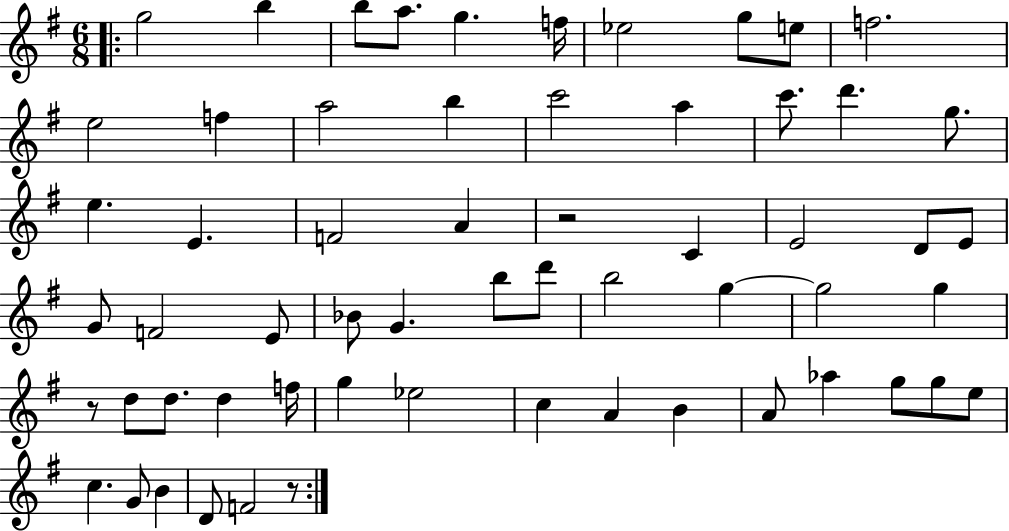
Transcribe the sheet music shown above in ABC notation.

X:1
T:
M:6/8
L:1/8
K:G
|: g4 b2 | b a3/2 g3 =f/2 | _e4 g =e | =f6 |
e4 =f2 | a4 b2 | c'4 a2 | c'3/2 d'3 g3/2 |
e3 E3 | =F4 A2 | z4 C2 | E4 D E |
G =F4 E | _B G3 =b d' | b4 g2- | g4 g2 |
z d d3/2 d2 =f/2 | g2 _e4 | c2 A2 B2 | A _a2 g g e |
c3 G B2 | D =F4 z :|